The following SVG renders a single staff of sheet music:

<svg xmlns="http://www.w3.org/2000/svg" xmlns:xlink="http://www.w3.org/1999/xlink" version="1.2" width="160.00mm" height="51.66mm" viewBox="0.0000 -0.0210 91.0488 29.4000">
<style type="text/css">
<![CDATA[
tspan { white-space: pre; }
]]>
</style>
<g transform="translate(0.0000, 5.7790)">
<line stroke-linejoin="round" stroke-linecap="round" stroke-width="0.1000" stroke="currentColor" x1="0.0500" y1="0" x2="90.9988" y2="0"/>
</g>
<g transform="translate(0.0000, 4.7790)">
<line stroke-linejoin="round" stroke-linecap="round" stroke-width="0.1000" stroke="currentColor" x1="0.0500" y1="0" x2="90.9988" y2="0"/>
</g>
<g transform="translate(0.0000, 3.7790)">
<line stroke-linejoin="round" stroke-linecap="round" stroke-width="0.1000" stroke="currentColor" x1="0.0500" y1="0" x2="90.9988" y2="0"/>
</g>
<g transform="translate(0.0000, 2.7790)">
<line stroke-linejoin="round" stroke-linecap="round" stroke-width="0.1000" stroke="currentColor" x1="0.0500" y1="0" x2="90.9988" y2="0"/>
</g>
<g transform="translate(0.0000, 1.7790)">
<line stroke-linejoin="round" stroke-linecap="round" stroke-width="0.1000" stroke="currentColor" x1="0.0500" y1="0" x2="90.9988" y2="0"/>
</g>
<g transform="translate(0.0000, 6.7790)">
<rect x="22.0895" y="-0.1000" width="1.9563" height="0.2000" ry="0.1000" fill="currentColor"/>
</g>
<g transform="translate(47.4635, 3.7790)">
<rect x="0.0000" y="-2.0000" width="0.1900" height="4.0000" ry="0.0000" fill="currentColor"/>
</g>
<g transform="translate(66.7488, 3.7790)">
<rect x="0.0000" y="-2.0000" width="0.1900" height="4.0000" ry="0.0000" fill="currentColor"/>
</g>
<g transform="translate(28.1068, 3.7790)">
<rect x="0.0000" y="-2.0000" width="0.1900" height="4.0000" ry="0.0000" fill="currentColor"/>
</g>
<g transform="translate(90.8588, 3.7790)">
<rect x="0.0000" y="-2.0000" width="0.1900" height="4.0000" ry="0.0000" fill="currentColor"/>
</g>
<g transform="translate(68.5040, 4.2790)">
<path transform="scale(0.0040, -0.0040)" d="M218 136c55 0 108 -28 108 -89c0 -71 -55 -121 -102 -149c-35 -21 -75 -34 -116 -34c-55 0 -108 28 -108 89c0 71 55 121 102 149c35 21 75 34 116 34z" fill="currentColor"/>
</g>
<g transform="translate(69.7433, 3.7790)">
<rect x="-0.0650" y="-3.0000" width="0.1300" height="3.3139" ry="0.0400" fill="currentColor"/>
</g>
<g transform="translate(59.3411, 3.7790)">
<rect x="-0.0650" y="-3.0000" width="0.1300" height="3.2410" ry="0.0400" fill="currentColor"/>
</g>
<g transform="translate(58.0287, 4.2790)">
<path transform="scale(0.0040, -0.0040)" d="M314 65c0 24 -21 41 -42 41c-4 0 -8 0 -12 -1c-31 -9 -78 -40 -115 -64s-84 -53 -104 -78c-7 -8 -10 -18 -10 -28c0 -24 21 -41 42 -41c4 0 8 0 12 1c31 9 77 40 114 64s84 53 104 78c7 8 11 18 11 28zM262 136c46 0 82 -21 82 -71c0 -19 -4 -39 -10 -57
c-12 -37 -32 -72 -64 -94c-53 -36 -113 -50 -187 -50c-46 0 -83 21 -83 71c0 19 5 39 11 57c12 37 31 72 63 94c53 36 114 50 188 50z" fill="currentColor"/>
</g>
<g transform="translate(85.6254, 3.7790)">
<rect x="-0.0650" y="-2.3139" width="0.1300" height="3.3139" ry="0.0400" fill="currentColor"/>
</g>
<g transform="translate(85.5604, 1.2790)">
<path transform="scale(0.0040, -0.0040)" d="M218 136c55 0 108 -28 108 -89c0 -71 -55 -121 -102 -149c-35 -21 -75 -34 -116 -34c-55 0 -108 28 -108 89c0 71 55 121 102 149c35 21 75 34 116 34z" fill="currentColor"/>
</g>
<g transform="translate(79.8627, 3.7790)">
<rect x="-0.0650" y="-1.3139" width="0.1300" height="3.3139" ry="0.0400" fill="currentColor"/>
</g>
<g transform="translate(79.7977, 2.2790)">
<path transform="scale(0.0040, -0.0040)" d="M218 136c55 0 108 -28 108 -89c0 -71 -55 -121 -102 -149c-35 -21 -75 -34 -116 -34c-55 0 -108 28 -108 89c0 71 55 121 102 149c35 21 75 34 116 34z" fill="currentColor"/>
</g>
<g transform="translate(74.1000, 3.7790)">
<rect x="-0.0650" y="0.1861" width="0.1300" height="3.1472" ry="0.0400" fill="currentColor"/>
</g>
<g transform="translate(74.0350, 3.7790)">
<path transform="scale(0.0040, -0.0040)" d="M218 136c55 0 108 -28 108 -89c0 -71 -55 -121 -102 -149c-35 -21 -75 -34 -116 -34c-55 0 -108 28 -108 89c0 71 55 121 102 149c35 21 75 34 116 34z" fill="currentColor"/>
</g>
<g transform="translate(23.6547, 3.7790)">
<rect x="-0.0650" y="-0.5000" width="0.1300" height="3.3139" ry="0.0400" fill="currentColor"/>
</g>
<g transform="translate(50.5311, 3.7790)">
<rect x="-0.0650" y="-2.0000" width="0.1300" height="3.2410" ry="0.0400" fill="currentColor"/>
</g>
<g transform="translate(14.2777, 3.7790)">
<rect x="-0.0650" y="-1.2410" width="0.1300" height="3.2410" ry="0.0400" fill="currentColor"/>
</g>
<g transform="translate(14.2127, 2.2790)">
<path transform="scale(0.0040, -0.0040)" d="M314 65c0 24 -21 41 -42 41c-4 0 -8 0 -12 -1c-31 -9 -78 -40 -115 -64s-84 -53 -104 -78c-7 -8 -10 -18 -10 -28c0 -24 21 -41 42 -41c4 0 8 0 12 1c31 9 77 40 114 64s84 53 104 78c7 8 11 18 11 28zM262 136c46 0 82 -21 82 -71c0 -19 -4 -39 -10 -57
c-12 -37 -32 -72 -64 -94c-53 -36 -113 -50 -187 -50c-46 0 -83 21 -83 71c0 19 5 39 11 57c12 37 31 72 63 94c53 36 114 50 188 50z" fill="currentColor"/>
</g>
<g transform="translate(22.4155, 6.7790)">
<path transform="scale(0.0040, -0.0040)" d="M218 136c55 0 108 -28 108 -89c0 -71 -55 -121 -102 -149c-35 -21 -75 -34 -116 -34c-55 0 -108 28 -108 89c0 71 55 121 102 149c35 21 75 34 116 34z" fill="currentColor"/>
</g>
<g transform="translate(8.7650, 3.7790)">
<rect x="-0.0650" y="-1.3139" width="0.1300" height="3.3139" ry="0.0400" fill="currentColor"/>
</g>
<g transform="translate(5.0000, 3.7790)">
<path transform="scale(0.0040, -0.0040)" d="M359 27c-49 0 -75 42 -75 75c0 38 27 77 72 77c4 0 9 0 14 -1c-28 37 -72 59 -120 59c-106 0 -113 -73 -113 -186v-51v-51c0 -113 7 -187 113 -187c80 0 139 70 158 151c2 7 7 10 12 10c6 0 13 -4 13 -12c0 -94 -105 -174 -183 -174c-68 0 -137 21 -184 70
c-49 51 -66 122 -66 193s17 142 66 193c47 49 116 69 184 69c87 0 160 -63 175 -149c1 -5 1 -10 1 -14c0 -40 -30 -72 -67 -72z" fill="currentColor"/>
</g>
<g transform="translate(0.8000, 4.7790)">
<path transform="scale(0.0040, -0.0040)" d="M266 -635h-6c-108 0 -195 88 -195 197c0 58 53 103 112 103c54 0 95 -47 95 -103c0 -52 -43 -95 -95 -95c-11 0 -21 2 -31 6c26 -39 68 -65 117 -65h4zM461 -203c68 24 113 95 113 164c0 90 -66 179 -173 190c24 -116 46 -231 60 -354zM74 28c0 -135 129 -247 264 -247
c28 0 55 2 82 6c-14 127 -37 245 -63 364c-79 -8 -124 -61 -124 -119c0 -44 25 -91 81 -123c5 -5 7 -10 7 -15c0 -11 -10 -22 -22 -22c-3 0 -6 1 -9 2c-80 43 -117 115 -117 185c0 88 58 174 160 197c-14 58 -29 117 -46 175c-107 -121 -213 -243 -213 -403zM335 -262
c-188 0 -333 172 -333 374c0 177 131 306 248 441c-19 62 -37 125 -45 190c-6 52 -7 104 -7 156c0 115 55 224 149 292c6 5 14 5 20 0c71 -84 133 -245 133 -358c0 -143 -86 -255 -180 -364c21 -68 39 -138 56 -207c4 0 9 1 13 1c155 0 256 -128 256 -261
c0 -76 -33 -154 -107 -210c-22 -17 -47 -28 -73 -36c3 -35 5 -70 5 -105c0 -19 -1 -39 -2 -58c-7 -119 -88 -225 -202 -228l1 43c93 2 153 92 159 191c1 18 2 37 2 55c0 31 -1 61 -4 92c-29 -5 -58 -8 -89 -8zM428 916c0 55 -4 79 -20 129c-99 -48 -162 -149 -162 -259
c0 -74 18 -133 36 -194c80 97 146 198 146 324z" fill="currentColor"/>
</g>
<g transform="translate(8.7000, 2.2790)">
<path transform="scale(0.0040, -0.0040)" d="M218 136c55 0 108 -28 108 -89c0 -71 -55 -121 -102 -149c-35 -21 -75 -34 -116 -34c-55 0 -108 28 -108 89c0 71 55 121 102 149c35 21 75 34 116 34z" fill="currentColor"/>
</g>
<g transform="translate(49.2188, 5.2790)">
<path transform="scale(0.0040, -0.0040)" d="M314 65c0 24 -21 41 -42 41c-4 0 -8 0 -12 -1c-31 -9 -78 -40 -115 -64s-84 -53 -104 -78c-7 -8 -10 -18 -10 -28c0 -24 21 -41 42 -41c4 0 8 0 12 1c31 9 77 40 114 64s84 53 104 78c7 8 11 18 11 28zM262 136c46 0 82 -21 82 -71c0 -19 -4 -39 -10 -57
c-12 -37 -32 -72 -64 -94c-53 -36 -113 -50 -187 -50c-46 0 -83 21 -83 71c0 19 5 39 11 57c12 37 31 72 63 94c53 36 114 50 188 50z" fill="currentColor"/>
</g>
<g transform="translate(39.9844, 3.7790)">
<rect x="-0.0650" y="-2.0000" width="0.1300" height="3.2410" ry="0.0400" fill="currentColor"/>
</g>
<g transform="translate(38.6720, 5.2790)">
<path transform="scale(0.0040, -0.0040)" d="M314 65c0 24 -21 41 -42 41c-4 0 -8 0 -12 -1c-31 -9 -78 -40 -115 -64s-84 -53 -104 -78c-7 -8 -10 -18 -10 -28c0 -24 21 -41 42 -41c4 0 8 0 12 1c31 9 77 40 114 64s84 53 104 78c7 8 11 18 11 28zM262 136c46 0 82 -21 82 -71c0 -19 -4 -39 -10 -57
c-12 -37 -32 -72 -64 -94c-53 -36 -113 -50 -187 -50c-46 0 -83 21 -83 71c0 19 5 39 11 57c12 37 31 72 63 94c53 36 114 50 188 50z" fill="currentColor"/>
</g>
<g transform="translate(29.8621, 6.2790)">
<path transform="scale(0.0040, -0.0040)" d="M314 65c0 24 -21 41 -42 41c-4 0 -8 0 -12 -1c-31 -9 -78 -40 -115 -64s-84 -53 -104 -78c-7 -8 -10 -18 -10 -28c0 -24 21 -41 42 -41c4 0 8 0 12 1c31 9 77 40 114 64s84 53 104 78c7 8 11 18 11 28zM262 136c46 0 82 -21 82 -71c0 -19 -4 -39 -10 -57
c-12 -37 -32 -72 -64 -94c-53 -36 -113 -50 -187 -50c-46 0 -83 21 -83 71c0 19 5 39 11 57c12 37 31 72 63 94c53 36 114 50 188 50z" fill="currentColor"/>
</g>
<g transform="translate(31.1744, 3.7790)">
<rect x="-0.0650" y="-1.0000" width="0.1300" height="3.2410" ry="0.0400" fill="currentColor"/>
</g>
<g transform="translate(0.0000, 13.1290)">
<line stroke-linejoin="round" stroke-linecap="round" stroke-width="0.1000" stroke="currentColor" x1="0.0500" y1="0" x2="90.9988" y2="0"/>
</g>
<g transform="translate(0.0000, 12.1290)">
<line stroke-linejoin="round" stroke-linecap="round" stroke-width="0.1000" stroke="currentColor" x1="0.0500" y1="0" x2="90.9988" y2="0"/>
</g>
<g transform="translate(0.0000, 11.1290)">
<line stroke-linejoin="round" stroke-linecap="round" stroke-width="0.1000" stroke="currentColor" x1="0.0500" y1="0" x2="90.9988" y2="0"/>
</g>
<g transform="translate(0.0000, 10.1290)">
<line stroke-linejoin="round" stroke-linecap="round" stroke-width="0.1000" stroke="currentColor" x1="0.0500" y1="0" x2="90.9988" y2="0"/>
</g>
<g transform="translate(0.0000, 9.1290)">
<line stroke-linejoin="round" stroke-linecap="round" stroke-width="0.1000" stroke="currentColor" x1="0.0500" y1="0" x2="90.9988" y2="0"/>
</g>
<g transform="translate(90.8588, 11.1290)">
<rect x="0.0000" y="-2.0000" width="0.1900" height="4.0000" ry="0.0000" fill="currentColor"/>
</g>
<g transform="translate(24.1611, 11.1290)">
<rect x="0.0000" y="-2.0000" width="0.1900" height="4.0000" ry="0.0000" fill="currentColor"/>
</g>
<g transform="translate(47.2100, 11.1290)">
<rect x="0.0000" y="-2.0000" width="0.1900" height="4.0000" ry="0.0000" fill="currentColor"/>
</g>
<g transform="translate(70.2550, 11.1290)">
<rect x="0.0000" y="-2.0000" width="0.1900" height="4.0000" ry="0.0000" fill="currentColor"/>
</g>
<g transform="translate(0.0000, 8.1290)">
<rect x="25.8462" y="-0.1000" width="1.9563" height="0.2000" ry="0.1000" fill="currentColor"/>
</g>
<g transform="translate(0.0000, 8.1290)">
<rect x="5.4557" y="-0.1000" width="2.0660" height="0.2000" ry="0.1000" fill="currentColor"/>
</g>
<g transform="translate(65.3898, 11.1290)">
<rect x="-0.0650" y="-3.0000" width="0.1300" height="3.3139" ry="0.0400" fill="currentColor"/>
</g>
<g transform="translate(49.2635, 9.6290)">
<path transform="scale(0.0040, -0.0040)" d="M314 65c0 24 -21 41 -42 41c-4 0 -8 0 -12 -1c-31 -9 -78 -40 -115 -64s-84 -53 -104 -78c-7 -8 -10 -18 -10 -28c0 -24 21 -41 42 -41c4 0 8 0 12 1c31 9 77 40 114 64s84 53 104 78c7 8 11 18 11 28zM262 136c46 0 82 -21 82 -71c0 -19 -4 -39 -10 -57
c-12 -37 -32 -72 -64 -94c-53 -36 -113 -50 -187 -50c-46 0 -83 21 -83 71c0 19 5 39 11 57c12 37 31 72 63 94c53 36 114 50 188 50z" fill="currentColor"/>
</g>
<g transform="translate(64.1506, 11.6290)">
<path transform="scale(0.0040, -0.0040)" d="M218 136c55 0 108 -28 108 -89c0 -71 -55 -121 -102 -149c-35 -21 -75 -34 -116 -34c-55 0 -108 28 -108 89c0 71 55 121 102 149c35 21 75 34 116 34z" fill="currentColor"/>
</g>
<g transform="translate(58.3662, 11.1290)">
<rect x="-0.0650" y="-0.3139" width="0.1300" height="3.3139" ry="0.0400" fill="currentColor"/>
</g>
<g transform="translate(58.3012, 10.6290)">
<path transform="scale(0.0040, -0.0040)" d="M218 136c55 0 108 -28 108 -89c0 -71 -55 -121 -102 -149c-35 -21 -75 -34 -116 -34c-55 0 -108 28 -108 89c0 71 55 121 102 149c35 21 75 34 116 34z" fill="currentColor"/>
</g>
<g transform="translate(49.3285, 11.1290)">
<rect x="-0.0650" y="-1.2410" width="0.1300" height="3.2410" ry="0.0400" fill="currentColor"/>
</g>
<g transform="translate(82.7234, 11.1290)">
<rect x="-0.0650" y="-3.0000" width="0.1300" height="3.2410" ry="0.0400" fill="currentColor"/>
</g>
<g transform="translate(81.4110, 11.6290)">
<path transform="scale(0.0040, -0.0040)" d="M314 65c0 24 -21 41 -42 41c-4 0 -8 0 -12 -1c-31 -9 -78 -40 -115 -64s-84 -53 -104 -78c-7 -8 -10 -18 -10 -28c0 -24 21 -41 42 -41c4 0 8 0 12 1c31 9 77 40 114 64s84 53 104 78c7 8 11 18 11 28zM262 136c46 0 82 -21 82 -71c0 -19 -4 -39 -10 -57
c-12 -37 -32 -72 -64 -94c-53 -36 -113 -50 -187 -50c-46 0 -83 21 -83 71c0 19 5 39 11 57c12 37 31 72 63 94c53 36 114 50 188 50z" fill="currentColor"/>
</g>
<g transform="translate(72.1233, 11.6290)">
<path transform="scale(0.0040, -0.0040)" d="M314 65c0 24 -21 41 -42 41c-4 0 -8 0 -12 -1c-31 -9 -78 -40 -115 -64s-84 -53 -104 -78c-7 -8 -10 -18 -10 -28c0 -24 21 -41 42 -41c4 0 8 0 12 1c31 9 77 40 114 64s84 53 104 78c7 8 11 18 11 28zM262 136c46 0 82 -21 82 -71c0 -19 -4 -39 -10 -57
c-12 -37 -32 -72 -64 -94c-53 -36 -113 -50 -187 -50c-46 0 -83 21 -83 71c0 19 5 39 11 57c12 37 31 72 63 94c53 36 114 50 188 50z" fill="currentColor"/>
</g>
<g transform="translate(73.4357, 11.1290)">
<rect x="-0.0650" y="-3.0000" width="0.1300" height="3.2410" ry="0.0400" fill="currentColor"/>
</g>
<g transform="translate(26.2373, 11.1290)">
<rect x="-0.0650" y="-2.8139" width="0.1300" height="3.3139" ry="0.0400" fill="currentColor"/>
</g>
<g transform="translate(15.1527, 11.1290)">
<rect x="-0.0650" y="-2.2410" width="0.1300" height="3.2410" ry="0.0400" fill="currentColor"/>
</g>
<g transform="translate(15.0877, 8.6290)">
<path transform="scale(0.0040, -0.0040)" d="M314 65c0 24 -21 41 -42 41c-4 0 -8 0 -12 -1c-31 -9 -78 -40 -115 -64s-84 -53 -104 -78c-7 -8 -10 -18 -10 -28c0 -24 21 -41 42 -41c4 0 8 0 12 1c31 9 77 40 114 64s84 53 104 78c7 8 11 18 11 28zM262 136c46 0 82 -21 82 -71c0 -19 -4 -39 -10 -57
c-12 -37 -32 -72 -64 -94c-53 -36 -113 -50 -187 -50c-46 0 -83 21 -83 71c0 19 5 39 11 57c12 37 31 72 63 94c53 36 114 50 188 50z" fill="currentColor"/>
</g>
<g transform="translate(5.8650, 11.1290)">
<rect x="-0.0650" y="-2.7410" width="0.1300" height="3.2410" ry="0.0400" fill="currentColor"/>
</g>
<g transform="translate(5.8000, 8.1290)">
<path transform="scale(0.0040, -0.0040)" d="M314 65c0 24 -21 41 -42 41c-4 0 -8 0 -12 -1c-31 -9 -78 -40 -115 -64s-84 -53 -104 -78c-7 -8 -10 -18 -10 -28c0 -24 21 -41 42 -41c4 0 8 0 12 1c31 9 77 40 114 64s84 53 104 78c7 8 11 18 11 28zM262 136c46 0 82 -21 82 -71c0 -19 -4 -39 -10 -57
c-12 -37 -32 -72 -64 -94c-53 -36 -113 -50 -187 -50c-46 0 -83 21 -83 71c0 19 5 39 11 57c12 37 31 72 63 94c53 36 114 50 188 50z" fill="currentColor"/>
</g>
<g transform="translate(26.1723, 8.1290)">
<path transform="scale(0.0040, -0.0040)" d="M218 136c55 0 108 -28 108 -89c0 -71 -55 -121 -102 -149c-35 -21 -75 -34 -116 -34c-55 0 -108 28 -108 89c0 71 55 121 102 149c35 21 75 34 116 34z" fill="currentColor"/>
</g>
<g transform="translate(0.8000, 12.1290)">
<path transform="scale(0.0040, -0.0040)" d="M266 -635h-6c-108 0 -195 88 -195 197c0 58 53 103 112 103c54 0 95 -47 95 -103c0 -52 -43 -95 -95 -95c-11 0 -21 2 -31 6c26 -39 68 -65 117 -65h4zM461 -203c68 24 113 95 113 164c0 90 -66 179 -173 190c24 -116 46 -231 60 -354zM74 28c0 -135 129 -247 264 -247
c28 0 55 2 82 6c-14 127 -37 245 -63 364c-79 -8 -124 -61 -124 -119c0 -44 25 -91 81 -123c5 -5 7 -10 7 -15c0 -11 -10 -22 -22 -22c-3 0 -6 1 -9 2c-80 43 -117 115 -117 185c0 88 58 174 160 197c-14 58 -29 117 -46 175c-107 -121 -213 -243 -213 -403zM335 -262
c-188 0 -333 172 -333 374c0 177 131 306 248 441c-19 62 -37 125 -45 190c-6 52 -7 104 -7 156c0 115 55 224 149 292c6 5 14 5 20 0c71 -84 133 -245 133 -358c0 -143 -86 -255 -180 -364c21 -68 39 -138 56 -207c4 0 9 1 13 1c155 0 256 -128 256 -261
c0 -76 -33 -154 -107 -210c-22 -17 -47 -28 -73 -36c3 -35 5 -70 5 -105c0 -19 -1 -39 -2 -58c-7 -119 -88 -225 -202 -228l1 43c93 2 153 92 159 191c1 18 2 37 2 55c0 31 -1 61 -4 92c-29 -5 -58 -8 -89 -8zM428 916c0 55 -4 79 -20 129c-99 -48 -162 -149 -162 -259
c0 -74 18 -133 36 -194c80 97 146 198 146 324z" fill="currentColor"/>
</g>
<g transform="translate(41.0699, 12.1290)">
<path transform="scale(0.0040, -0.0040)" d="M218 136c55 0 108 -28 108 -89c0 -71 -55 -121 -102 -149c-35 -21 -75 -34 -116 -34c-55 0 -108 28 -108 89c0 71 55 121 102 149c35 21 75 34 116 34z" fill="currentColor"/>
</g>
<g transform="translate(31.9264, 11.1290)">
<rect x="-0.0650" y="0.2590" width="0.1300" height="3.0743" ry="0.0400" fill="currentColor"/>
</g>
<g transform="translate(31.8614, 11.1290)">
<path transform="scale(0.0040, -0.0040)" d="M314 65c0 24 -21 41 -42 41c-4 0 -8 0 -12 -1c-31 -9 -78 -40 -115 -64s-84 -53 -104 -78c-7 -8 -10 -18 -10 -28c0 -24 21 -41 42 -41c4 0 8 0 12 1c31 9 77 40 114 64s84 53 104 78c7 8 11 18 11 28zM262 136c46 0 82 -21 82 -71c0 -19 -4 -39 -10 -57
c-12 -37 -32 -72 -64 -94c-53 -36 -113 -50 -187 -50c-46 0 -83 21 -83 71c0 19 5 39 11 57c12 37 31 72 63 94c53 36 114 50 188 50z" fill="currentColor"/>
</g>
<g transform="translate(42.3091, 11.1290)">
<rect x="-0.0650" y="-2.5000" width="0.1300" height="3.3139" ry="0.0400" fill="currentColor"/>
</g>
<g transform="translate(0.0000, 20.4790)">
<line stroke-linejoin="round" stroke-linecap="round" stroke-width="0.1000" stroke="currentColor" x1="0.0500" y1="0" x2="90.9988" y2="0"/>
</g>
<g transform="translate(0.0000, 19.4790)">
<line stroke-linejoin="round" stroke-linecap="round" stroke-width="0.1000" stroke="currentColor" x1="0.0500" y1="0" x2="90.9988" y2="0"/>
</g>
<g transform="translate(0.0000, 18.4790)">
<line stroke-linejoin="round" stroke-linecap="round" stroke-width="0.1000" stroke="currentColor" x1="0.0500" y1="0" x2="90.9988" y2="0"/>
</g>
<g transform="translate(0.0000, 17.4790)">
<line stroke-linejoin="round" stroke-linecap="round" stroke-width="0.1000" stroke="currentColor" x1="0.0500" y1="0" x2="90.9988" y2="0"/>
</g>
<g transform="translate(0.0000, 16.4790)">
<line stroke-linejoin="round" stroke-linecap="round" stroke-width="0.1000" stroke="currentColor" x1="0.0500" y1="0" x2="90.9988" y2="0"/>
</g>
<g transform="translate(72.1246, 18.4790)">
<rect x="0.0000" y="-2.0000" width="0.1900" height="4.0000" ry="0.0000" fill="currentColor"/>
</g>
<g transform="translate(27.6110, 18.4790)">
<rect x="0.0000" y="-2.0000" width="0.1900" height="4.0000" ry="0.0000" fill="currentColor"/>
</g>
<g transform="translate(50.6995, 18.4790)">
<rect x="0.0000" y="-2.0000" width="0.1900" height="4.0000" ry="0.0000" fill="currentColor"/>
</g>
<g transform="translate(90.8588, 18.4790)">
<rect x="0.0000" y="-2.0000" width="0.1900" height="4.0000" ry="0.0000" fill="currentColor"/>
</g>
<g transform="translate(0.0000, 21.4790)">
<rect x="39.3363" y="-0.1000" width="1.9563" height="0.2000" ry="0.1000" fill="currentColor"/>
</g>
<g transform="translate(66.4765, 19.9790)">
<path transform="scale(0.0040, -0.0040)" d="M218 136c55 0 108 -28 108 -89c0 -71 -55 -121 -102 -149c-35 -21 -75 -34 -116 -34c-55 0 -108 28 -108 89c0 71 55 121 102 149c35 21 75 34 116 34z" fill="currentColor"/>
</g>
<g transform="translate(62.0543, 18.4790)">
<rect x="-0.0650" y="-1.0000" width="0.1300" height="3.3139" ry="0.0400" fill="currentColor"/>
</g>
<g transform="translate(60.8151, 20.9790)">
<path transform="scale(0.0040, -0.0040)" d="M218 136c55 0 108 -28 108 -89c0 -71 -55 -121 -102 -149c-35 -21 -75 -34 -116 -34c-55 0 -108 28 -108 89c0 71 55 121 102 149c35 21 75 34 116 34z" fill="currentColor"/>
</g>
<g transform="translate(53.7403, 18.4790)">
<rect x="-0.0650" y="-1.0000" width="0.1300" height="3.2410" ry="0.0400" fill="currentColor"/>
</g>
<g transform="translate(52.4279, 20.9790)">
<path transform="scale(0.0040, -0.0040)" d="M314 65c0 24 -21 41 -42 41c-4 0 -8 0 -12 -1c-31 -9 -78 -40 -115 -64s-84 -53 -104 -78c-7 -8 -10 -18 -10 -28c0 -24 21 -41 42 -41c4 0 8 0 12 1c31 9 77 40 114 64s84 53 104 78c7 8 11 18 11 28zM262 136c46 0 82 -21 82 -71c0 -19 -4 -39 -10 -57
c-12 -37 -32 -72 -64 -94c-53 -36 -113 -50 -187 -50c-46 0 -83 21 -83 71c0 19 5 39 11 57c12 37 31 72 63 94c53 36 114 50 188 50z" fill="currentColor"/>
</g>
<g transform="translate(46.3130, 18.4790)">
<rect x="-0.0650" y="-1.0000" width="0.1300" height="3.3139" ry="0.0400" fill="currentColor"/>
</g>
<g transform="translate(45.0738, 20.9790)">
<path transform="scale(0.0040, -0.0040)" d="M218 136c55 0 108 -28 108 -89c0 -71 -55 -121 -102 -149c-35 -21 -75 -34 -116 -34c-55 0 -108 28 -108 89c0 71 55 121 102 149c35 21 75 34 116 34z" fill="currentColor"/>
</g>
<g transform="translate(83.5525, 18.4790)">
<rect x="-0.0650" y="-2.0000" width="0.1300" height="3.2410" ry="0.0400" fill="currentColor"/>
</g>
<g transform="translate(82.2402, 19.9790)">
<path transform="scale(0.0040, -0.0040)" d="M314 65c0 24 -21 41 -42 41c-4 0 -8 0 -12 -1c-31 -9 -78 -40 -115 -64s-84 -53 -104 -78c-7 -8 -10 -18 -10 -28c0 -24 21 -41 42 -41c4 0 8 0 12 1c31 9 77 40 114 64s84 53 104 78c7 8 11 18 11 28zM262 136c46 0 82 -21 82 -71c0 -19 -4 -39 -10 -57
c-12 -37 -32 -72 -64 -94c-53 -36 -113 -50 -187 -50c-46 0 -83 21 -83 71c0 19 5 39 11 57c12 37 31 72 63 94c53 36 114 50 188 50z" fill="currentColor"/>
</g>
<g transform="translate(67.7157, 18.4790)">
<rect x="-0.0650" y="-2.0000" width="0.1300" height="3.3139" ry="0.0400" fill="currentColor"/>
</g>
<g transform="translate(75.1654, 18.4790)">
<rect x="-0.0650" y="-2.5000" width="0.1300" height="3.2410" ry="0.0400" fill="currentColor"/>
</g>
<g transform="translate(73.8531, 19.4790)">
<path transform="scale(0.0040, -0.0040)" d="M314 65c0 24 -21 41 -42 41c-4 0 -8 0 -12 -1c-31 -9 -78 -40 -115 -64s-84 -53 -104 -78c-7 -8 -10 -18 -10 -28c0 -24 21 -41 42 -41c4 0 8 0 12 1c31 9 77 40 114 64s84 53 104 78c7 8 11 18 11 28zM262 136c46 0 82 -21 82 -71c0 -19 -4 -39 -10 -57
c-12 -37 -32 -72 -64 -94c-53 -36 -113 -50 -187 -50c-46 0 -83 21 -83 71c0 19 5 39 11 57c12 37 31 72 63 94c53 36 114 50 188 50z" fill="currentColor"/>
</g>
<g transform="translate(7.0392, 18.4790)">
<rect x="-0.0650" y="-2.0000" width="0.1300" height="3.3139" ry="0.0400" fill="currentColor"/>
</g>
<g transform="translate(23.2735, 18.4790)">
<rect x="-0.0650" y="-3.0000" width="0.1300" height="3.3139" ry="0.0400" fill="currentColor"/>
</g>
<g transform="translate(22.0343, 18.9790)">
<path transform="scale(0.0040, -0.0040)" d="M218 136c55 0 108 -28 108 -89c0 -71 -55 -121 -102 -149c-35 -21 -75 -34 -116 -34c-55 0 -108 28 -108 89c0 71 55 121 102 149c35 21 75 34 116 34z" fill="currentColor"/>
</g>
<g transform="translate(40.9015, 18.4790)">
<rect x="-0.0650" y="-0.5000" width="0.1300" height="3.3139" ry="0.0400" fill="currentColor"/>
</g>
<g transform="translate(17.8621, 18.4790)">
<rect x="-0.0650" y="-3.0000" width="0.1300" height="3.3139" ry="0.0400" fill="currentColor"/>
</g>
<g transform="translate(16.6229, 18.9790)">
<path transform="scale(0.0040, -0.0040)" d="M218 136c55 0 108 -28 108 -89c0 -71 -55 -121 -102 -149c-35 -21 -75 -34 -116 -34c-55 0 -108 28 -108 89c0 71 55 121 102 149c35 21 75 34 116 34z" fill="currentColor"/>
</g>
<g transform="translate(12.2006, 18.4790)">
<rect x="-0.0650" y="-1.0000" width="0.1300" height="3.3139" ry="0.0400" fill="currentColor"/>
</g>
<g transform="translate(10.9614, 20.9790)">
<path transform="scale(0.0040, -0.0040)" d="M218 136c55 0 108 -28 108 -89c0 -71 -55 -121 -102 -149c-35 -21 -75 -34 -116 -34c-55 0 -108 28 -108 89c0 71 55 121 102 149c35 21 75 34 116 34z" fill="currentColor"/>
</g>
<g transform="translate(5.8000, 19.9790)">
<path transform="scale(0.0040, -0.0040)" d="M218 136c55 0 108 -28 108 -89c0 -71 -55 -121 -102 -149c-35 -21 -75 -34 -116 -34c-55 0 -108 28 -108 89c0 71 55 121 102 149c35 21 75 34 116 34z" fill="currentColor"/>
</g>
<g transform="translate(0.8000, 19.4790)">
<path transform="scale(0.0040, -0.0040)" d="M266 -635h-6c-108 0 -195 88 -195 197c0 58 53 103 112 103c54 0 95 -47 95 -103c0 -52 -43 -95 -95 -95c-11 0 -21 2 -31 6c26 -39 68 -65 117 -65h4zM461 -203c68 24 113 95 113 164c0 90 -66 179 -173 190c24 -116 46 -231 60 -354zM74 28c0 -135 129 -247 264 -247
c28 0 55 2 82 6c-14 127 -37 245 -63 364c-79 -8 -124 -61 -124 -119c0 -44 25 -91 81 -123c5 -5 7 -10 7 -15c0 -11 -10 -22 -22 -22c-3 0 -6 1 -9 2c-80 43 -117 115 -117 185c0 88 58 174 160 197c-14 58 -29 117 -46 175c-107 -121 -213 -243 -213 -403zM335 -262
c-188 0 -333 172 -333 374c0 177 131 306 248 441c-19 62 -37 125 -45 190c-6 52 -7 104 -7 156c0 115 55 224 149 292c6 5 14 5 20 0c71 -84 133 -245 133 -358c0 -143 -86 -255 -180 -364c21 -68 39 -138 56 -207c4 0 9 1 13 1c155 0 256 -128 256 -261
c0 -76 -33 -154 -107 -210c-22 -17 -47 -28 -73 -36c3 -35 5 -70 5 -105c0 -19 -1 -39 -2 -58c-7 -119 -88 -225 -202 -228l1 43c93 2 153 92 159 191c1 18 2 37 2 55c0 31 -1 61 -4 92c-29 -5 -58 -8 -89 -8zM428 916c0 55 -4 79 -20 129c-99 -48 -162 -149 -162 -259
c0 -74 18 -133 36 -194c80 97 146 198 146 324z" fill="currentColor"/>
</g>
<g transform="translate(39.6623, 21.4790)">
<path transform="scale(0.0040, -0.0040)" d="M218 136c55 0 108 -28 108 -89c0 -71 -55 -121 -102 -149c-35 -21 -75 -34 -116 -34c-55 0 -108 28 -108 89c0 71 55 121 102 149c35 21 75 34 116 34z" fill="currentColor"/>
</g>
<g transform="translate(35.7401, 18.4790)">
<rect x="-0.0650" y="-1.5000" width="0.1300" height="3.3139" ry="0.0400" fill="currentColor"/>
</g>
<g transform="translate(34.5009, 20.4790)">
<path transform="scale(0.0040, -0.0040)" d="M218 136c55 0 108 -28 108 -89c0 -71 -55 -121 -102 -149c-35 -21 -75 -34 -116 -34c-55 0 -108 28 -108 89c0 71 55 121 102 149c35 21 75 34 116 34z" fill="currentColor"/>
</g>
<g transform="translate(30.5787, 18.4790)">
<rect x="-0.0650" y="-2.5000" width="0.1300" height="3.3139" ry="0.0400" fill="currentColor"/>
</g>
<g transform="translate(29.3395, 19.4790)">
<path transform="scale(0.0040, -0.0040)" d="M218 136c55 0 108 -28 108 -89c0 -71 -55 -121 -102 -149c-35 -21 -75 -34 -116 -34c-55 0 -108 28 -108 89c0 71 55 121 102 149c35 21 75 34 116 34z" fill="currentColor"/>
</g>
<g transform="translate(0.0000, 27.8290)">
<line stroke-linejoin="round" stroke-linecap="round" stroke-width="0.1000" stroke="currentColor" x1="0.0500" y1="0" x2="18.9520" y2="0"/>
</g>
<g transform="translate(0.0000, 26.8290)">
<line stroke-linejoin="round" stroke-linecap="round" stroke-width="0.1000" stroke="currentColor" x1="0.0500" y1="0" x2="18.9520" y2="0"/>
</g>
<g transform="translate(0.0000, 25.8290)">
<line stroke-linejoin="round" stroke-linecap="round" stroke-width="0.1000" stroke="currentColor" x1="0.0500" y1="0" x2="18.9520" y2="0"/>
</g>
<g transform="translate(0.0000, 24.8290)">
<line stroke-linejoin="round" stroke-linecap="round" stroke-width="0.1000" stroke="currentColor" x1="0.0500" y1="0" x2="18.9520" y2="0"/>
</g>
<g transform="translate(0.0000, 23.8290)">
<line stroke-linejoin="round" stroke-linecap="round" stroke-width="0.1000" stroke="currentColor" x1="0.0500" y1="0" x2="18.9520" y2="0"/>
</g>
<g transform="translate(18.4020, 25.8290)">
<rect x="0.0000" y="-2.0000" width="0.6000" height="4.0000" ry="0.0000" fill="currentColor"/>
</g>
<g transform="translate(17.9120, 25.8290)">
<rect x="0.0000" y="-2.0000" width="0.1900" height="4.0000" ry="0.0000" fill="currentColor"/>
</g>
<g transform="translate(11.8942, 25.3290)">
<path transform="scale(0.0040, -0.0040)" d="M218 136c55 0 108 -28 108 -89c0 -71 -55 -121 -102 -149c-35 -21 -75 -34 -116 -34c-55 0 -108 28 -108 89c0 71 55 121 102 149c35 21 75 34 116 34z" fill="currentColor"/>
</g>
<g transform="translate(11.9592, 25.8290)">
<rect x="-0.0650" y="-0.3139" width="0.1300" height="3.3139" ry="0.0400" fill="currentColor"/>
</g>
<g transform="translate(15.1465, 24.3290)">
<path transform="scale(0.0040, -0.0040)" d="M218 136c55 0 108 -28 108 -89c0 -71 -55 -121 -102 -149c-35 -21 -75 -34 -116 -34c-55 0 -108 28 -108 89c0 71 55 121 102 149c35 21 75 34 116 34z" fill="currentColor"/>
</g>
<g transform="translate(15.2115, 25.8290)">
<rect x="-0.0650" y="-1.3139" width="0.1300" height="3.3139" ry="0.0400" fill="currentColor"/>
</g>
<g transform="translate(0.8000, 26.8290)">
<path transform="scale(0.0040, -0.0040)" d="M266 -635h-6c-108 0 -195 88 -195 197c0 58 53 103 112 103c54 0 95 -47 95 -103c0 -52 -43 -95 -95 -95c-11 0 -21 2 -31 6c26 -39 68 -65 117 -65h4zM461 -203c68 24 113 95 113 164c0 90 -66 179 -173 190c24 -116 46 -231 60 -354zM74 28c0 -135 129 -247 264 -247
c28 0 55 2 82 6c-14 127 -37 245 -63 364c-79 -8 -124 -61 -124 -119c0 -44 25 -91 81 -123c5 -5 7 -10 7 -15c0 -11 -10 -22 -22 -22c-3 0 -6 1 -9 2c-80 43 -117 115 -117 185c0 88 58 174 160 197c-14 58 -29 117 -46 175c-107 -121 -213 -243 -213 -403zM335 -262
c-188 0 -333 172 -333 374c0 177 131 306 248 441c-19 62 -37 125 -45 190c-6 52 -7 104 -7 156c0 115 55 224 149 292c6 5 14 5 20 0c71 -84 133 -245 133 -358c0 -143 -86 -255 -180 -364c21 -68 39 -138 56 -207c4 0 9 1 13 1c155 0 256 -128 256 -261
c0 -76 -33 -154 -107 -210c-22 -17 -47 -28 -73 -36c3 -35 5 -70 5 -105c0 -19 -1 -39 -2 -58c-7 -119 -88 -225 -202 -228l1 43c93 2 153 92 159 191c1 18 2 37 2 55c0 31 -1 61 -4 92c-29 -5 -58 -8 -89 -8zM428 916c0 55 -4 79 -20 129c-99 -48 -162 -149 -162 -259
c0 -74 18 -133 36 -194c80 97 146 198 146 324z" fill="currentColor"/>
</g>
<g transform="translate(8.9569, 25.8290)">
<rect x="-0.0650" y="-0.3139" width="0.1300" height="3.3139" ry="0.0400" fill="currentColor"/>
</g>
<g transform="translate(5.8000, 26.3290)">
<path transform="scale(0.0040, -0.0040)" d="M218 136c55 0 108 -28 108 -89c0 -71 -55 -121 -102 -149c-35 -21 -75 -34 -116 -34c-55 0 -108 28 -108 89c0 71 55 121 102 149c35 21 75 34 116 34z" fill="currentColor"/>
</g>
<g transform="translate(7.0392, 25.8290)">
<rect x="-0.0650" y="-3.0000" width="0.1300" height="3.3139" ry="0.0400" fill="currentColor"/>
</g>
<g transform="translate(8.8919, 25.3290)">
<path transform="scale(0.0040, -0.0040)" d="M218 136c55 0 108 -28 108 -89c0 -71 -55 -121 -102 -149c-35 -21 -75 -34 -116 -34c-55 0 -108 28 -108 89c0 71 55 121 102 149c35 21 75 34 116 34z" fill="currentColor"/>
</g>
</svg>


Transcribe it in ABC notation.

X:1
T:
M:C
L:1/8
K:C
e2 e4 C2 | D4 F4 | F4 A4 | A2 B2 e2 g2 |
a4 g4 | a2 B4 G2 | e4 c2 A2 | A4 A4 |
F2 D2 A2 A2 | G2 E2 C2 D2 | D4 D2 F2 | G4 F4 |
A2 c2 c2 e2 |]